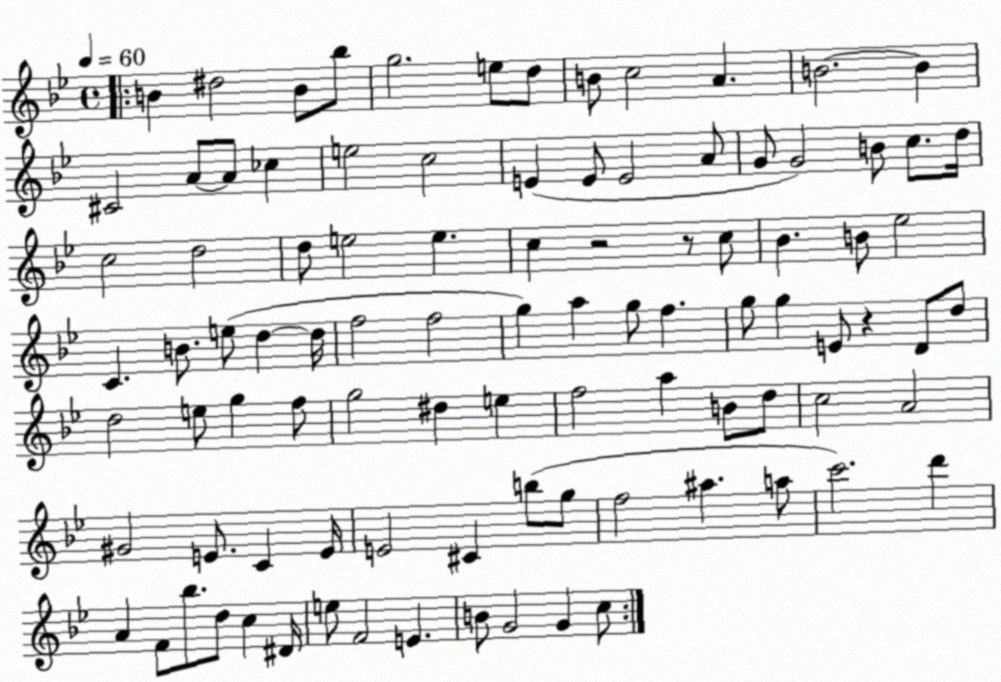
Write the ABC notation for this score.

X:1
T:
M:C
L:1/8
Q:1/4=60
K:Bb
|: =B2 ^d4 =B _b | g6 =e d | =B c4 A3 | =B6- =B2 |
^C4 A- A _c2 | =e4 c4 | (=E2 =E =E4 A | G G4) =B c3/2 d/2 |
c4 d4 | d =e4 =e3 | c2 z4 z c | B3 =B e4 |
C3 =B3/2 (=e d2- d/2 | f4 f4 | g2) a2 g f3 | g g2 =E z2 D d |
d4 =e g2 f | g4 ^d2 =e2 | f4 a2 =B d | c4 A4 |
^G4 =E3/2 C2 =E/2 | =E4 ^C2 (=b g | f4 ^a3 =a | c'6) d'2 |
A2 F b3/2 d c2 ^D/2 | =e F4 =E3 | =B G4 G2 c :|